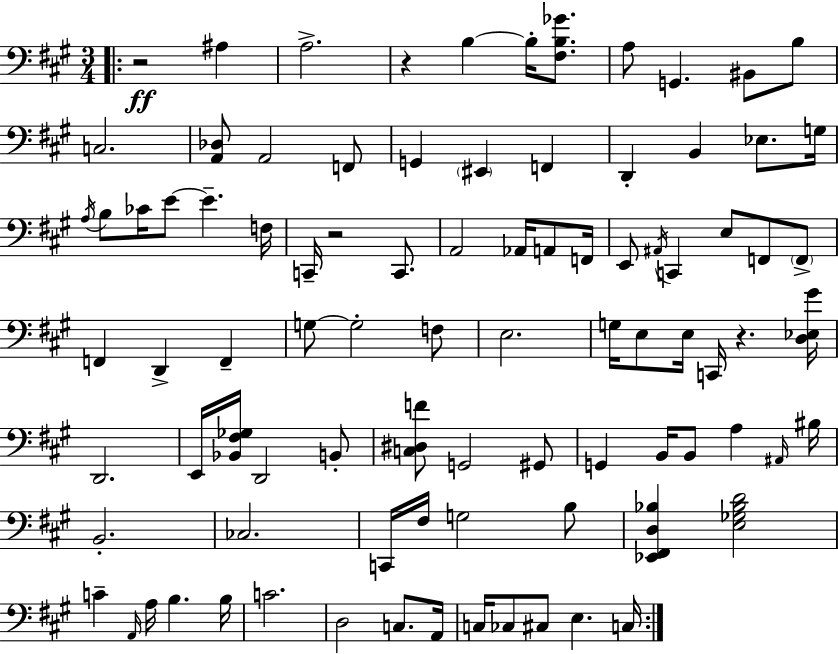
{
  \clef bass
  \numericTimeSignature
  \time 3/4
  \key a \major
  \repeat volta 2 { \bar ".|:" r2\ff ais4 | a2.-> | r4 b4~ b16-. <fis b ges'>8. | a8 g,4. bis,8 b8 | \break c2. | <a, des>8 a,2 f,8 | g,4 \parenthesize eis,4 f,4 | d,4-. b,4 ees8. g16 | \break \acciaccatura { a16 } b8 ces'16 e'8~ e'4.-- f16 | c,16-- r2 c,8. | a,2 aes,16 a,8 f,16 | e,8 \acciaccatura { ais,16 } c,4 e8 f,8 \parenthesize f,8-> | \break f,4 d,4-> f,4-- | g8~ g2-. f8 | e2. | g16 e8 e16 c,16 r4. <d ees gis'>16 | \break d,2. | e,16 <bes, fis ges>16 d,2 b,8-. | <c dis f'>8 g,2 gis,8 | g,4 b,16 b,8 a4 \grace { ais,16 } bis16 | \break b,2.-. | ces2. | c,16 fis16 g2 b8 | <ees, fis, d bes>4 <e ges bes d'>2 | \break c'4-- \grace { a,16 } a16 b4. b16 | c'2. | d2 c8. a,16 | c16 ces8 cis8 e4. c16 | \break }
}